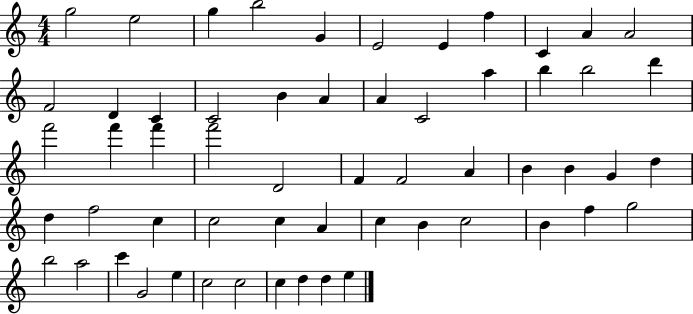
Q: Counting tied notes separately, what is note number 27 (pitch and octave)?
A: F6